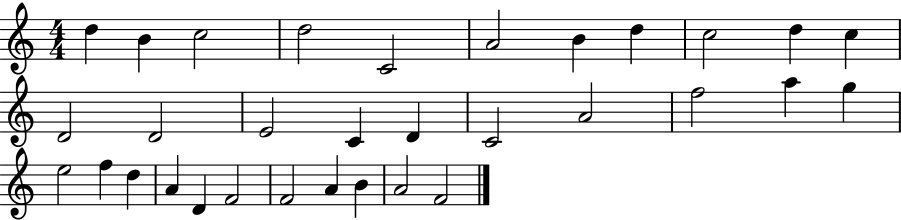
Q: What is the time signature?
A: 4/4